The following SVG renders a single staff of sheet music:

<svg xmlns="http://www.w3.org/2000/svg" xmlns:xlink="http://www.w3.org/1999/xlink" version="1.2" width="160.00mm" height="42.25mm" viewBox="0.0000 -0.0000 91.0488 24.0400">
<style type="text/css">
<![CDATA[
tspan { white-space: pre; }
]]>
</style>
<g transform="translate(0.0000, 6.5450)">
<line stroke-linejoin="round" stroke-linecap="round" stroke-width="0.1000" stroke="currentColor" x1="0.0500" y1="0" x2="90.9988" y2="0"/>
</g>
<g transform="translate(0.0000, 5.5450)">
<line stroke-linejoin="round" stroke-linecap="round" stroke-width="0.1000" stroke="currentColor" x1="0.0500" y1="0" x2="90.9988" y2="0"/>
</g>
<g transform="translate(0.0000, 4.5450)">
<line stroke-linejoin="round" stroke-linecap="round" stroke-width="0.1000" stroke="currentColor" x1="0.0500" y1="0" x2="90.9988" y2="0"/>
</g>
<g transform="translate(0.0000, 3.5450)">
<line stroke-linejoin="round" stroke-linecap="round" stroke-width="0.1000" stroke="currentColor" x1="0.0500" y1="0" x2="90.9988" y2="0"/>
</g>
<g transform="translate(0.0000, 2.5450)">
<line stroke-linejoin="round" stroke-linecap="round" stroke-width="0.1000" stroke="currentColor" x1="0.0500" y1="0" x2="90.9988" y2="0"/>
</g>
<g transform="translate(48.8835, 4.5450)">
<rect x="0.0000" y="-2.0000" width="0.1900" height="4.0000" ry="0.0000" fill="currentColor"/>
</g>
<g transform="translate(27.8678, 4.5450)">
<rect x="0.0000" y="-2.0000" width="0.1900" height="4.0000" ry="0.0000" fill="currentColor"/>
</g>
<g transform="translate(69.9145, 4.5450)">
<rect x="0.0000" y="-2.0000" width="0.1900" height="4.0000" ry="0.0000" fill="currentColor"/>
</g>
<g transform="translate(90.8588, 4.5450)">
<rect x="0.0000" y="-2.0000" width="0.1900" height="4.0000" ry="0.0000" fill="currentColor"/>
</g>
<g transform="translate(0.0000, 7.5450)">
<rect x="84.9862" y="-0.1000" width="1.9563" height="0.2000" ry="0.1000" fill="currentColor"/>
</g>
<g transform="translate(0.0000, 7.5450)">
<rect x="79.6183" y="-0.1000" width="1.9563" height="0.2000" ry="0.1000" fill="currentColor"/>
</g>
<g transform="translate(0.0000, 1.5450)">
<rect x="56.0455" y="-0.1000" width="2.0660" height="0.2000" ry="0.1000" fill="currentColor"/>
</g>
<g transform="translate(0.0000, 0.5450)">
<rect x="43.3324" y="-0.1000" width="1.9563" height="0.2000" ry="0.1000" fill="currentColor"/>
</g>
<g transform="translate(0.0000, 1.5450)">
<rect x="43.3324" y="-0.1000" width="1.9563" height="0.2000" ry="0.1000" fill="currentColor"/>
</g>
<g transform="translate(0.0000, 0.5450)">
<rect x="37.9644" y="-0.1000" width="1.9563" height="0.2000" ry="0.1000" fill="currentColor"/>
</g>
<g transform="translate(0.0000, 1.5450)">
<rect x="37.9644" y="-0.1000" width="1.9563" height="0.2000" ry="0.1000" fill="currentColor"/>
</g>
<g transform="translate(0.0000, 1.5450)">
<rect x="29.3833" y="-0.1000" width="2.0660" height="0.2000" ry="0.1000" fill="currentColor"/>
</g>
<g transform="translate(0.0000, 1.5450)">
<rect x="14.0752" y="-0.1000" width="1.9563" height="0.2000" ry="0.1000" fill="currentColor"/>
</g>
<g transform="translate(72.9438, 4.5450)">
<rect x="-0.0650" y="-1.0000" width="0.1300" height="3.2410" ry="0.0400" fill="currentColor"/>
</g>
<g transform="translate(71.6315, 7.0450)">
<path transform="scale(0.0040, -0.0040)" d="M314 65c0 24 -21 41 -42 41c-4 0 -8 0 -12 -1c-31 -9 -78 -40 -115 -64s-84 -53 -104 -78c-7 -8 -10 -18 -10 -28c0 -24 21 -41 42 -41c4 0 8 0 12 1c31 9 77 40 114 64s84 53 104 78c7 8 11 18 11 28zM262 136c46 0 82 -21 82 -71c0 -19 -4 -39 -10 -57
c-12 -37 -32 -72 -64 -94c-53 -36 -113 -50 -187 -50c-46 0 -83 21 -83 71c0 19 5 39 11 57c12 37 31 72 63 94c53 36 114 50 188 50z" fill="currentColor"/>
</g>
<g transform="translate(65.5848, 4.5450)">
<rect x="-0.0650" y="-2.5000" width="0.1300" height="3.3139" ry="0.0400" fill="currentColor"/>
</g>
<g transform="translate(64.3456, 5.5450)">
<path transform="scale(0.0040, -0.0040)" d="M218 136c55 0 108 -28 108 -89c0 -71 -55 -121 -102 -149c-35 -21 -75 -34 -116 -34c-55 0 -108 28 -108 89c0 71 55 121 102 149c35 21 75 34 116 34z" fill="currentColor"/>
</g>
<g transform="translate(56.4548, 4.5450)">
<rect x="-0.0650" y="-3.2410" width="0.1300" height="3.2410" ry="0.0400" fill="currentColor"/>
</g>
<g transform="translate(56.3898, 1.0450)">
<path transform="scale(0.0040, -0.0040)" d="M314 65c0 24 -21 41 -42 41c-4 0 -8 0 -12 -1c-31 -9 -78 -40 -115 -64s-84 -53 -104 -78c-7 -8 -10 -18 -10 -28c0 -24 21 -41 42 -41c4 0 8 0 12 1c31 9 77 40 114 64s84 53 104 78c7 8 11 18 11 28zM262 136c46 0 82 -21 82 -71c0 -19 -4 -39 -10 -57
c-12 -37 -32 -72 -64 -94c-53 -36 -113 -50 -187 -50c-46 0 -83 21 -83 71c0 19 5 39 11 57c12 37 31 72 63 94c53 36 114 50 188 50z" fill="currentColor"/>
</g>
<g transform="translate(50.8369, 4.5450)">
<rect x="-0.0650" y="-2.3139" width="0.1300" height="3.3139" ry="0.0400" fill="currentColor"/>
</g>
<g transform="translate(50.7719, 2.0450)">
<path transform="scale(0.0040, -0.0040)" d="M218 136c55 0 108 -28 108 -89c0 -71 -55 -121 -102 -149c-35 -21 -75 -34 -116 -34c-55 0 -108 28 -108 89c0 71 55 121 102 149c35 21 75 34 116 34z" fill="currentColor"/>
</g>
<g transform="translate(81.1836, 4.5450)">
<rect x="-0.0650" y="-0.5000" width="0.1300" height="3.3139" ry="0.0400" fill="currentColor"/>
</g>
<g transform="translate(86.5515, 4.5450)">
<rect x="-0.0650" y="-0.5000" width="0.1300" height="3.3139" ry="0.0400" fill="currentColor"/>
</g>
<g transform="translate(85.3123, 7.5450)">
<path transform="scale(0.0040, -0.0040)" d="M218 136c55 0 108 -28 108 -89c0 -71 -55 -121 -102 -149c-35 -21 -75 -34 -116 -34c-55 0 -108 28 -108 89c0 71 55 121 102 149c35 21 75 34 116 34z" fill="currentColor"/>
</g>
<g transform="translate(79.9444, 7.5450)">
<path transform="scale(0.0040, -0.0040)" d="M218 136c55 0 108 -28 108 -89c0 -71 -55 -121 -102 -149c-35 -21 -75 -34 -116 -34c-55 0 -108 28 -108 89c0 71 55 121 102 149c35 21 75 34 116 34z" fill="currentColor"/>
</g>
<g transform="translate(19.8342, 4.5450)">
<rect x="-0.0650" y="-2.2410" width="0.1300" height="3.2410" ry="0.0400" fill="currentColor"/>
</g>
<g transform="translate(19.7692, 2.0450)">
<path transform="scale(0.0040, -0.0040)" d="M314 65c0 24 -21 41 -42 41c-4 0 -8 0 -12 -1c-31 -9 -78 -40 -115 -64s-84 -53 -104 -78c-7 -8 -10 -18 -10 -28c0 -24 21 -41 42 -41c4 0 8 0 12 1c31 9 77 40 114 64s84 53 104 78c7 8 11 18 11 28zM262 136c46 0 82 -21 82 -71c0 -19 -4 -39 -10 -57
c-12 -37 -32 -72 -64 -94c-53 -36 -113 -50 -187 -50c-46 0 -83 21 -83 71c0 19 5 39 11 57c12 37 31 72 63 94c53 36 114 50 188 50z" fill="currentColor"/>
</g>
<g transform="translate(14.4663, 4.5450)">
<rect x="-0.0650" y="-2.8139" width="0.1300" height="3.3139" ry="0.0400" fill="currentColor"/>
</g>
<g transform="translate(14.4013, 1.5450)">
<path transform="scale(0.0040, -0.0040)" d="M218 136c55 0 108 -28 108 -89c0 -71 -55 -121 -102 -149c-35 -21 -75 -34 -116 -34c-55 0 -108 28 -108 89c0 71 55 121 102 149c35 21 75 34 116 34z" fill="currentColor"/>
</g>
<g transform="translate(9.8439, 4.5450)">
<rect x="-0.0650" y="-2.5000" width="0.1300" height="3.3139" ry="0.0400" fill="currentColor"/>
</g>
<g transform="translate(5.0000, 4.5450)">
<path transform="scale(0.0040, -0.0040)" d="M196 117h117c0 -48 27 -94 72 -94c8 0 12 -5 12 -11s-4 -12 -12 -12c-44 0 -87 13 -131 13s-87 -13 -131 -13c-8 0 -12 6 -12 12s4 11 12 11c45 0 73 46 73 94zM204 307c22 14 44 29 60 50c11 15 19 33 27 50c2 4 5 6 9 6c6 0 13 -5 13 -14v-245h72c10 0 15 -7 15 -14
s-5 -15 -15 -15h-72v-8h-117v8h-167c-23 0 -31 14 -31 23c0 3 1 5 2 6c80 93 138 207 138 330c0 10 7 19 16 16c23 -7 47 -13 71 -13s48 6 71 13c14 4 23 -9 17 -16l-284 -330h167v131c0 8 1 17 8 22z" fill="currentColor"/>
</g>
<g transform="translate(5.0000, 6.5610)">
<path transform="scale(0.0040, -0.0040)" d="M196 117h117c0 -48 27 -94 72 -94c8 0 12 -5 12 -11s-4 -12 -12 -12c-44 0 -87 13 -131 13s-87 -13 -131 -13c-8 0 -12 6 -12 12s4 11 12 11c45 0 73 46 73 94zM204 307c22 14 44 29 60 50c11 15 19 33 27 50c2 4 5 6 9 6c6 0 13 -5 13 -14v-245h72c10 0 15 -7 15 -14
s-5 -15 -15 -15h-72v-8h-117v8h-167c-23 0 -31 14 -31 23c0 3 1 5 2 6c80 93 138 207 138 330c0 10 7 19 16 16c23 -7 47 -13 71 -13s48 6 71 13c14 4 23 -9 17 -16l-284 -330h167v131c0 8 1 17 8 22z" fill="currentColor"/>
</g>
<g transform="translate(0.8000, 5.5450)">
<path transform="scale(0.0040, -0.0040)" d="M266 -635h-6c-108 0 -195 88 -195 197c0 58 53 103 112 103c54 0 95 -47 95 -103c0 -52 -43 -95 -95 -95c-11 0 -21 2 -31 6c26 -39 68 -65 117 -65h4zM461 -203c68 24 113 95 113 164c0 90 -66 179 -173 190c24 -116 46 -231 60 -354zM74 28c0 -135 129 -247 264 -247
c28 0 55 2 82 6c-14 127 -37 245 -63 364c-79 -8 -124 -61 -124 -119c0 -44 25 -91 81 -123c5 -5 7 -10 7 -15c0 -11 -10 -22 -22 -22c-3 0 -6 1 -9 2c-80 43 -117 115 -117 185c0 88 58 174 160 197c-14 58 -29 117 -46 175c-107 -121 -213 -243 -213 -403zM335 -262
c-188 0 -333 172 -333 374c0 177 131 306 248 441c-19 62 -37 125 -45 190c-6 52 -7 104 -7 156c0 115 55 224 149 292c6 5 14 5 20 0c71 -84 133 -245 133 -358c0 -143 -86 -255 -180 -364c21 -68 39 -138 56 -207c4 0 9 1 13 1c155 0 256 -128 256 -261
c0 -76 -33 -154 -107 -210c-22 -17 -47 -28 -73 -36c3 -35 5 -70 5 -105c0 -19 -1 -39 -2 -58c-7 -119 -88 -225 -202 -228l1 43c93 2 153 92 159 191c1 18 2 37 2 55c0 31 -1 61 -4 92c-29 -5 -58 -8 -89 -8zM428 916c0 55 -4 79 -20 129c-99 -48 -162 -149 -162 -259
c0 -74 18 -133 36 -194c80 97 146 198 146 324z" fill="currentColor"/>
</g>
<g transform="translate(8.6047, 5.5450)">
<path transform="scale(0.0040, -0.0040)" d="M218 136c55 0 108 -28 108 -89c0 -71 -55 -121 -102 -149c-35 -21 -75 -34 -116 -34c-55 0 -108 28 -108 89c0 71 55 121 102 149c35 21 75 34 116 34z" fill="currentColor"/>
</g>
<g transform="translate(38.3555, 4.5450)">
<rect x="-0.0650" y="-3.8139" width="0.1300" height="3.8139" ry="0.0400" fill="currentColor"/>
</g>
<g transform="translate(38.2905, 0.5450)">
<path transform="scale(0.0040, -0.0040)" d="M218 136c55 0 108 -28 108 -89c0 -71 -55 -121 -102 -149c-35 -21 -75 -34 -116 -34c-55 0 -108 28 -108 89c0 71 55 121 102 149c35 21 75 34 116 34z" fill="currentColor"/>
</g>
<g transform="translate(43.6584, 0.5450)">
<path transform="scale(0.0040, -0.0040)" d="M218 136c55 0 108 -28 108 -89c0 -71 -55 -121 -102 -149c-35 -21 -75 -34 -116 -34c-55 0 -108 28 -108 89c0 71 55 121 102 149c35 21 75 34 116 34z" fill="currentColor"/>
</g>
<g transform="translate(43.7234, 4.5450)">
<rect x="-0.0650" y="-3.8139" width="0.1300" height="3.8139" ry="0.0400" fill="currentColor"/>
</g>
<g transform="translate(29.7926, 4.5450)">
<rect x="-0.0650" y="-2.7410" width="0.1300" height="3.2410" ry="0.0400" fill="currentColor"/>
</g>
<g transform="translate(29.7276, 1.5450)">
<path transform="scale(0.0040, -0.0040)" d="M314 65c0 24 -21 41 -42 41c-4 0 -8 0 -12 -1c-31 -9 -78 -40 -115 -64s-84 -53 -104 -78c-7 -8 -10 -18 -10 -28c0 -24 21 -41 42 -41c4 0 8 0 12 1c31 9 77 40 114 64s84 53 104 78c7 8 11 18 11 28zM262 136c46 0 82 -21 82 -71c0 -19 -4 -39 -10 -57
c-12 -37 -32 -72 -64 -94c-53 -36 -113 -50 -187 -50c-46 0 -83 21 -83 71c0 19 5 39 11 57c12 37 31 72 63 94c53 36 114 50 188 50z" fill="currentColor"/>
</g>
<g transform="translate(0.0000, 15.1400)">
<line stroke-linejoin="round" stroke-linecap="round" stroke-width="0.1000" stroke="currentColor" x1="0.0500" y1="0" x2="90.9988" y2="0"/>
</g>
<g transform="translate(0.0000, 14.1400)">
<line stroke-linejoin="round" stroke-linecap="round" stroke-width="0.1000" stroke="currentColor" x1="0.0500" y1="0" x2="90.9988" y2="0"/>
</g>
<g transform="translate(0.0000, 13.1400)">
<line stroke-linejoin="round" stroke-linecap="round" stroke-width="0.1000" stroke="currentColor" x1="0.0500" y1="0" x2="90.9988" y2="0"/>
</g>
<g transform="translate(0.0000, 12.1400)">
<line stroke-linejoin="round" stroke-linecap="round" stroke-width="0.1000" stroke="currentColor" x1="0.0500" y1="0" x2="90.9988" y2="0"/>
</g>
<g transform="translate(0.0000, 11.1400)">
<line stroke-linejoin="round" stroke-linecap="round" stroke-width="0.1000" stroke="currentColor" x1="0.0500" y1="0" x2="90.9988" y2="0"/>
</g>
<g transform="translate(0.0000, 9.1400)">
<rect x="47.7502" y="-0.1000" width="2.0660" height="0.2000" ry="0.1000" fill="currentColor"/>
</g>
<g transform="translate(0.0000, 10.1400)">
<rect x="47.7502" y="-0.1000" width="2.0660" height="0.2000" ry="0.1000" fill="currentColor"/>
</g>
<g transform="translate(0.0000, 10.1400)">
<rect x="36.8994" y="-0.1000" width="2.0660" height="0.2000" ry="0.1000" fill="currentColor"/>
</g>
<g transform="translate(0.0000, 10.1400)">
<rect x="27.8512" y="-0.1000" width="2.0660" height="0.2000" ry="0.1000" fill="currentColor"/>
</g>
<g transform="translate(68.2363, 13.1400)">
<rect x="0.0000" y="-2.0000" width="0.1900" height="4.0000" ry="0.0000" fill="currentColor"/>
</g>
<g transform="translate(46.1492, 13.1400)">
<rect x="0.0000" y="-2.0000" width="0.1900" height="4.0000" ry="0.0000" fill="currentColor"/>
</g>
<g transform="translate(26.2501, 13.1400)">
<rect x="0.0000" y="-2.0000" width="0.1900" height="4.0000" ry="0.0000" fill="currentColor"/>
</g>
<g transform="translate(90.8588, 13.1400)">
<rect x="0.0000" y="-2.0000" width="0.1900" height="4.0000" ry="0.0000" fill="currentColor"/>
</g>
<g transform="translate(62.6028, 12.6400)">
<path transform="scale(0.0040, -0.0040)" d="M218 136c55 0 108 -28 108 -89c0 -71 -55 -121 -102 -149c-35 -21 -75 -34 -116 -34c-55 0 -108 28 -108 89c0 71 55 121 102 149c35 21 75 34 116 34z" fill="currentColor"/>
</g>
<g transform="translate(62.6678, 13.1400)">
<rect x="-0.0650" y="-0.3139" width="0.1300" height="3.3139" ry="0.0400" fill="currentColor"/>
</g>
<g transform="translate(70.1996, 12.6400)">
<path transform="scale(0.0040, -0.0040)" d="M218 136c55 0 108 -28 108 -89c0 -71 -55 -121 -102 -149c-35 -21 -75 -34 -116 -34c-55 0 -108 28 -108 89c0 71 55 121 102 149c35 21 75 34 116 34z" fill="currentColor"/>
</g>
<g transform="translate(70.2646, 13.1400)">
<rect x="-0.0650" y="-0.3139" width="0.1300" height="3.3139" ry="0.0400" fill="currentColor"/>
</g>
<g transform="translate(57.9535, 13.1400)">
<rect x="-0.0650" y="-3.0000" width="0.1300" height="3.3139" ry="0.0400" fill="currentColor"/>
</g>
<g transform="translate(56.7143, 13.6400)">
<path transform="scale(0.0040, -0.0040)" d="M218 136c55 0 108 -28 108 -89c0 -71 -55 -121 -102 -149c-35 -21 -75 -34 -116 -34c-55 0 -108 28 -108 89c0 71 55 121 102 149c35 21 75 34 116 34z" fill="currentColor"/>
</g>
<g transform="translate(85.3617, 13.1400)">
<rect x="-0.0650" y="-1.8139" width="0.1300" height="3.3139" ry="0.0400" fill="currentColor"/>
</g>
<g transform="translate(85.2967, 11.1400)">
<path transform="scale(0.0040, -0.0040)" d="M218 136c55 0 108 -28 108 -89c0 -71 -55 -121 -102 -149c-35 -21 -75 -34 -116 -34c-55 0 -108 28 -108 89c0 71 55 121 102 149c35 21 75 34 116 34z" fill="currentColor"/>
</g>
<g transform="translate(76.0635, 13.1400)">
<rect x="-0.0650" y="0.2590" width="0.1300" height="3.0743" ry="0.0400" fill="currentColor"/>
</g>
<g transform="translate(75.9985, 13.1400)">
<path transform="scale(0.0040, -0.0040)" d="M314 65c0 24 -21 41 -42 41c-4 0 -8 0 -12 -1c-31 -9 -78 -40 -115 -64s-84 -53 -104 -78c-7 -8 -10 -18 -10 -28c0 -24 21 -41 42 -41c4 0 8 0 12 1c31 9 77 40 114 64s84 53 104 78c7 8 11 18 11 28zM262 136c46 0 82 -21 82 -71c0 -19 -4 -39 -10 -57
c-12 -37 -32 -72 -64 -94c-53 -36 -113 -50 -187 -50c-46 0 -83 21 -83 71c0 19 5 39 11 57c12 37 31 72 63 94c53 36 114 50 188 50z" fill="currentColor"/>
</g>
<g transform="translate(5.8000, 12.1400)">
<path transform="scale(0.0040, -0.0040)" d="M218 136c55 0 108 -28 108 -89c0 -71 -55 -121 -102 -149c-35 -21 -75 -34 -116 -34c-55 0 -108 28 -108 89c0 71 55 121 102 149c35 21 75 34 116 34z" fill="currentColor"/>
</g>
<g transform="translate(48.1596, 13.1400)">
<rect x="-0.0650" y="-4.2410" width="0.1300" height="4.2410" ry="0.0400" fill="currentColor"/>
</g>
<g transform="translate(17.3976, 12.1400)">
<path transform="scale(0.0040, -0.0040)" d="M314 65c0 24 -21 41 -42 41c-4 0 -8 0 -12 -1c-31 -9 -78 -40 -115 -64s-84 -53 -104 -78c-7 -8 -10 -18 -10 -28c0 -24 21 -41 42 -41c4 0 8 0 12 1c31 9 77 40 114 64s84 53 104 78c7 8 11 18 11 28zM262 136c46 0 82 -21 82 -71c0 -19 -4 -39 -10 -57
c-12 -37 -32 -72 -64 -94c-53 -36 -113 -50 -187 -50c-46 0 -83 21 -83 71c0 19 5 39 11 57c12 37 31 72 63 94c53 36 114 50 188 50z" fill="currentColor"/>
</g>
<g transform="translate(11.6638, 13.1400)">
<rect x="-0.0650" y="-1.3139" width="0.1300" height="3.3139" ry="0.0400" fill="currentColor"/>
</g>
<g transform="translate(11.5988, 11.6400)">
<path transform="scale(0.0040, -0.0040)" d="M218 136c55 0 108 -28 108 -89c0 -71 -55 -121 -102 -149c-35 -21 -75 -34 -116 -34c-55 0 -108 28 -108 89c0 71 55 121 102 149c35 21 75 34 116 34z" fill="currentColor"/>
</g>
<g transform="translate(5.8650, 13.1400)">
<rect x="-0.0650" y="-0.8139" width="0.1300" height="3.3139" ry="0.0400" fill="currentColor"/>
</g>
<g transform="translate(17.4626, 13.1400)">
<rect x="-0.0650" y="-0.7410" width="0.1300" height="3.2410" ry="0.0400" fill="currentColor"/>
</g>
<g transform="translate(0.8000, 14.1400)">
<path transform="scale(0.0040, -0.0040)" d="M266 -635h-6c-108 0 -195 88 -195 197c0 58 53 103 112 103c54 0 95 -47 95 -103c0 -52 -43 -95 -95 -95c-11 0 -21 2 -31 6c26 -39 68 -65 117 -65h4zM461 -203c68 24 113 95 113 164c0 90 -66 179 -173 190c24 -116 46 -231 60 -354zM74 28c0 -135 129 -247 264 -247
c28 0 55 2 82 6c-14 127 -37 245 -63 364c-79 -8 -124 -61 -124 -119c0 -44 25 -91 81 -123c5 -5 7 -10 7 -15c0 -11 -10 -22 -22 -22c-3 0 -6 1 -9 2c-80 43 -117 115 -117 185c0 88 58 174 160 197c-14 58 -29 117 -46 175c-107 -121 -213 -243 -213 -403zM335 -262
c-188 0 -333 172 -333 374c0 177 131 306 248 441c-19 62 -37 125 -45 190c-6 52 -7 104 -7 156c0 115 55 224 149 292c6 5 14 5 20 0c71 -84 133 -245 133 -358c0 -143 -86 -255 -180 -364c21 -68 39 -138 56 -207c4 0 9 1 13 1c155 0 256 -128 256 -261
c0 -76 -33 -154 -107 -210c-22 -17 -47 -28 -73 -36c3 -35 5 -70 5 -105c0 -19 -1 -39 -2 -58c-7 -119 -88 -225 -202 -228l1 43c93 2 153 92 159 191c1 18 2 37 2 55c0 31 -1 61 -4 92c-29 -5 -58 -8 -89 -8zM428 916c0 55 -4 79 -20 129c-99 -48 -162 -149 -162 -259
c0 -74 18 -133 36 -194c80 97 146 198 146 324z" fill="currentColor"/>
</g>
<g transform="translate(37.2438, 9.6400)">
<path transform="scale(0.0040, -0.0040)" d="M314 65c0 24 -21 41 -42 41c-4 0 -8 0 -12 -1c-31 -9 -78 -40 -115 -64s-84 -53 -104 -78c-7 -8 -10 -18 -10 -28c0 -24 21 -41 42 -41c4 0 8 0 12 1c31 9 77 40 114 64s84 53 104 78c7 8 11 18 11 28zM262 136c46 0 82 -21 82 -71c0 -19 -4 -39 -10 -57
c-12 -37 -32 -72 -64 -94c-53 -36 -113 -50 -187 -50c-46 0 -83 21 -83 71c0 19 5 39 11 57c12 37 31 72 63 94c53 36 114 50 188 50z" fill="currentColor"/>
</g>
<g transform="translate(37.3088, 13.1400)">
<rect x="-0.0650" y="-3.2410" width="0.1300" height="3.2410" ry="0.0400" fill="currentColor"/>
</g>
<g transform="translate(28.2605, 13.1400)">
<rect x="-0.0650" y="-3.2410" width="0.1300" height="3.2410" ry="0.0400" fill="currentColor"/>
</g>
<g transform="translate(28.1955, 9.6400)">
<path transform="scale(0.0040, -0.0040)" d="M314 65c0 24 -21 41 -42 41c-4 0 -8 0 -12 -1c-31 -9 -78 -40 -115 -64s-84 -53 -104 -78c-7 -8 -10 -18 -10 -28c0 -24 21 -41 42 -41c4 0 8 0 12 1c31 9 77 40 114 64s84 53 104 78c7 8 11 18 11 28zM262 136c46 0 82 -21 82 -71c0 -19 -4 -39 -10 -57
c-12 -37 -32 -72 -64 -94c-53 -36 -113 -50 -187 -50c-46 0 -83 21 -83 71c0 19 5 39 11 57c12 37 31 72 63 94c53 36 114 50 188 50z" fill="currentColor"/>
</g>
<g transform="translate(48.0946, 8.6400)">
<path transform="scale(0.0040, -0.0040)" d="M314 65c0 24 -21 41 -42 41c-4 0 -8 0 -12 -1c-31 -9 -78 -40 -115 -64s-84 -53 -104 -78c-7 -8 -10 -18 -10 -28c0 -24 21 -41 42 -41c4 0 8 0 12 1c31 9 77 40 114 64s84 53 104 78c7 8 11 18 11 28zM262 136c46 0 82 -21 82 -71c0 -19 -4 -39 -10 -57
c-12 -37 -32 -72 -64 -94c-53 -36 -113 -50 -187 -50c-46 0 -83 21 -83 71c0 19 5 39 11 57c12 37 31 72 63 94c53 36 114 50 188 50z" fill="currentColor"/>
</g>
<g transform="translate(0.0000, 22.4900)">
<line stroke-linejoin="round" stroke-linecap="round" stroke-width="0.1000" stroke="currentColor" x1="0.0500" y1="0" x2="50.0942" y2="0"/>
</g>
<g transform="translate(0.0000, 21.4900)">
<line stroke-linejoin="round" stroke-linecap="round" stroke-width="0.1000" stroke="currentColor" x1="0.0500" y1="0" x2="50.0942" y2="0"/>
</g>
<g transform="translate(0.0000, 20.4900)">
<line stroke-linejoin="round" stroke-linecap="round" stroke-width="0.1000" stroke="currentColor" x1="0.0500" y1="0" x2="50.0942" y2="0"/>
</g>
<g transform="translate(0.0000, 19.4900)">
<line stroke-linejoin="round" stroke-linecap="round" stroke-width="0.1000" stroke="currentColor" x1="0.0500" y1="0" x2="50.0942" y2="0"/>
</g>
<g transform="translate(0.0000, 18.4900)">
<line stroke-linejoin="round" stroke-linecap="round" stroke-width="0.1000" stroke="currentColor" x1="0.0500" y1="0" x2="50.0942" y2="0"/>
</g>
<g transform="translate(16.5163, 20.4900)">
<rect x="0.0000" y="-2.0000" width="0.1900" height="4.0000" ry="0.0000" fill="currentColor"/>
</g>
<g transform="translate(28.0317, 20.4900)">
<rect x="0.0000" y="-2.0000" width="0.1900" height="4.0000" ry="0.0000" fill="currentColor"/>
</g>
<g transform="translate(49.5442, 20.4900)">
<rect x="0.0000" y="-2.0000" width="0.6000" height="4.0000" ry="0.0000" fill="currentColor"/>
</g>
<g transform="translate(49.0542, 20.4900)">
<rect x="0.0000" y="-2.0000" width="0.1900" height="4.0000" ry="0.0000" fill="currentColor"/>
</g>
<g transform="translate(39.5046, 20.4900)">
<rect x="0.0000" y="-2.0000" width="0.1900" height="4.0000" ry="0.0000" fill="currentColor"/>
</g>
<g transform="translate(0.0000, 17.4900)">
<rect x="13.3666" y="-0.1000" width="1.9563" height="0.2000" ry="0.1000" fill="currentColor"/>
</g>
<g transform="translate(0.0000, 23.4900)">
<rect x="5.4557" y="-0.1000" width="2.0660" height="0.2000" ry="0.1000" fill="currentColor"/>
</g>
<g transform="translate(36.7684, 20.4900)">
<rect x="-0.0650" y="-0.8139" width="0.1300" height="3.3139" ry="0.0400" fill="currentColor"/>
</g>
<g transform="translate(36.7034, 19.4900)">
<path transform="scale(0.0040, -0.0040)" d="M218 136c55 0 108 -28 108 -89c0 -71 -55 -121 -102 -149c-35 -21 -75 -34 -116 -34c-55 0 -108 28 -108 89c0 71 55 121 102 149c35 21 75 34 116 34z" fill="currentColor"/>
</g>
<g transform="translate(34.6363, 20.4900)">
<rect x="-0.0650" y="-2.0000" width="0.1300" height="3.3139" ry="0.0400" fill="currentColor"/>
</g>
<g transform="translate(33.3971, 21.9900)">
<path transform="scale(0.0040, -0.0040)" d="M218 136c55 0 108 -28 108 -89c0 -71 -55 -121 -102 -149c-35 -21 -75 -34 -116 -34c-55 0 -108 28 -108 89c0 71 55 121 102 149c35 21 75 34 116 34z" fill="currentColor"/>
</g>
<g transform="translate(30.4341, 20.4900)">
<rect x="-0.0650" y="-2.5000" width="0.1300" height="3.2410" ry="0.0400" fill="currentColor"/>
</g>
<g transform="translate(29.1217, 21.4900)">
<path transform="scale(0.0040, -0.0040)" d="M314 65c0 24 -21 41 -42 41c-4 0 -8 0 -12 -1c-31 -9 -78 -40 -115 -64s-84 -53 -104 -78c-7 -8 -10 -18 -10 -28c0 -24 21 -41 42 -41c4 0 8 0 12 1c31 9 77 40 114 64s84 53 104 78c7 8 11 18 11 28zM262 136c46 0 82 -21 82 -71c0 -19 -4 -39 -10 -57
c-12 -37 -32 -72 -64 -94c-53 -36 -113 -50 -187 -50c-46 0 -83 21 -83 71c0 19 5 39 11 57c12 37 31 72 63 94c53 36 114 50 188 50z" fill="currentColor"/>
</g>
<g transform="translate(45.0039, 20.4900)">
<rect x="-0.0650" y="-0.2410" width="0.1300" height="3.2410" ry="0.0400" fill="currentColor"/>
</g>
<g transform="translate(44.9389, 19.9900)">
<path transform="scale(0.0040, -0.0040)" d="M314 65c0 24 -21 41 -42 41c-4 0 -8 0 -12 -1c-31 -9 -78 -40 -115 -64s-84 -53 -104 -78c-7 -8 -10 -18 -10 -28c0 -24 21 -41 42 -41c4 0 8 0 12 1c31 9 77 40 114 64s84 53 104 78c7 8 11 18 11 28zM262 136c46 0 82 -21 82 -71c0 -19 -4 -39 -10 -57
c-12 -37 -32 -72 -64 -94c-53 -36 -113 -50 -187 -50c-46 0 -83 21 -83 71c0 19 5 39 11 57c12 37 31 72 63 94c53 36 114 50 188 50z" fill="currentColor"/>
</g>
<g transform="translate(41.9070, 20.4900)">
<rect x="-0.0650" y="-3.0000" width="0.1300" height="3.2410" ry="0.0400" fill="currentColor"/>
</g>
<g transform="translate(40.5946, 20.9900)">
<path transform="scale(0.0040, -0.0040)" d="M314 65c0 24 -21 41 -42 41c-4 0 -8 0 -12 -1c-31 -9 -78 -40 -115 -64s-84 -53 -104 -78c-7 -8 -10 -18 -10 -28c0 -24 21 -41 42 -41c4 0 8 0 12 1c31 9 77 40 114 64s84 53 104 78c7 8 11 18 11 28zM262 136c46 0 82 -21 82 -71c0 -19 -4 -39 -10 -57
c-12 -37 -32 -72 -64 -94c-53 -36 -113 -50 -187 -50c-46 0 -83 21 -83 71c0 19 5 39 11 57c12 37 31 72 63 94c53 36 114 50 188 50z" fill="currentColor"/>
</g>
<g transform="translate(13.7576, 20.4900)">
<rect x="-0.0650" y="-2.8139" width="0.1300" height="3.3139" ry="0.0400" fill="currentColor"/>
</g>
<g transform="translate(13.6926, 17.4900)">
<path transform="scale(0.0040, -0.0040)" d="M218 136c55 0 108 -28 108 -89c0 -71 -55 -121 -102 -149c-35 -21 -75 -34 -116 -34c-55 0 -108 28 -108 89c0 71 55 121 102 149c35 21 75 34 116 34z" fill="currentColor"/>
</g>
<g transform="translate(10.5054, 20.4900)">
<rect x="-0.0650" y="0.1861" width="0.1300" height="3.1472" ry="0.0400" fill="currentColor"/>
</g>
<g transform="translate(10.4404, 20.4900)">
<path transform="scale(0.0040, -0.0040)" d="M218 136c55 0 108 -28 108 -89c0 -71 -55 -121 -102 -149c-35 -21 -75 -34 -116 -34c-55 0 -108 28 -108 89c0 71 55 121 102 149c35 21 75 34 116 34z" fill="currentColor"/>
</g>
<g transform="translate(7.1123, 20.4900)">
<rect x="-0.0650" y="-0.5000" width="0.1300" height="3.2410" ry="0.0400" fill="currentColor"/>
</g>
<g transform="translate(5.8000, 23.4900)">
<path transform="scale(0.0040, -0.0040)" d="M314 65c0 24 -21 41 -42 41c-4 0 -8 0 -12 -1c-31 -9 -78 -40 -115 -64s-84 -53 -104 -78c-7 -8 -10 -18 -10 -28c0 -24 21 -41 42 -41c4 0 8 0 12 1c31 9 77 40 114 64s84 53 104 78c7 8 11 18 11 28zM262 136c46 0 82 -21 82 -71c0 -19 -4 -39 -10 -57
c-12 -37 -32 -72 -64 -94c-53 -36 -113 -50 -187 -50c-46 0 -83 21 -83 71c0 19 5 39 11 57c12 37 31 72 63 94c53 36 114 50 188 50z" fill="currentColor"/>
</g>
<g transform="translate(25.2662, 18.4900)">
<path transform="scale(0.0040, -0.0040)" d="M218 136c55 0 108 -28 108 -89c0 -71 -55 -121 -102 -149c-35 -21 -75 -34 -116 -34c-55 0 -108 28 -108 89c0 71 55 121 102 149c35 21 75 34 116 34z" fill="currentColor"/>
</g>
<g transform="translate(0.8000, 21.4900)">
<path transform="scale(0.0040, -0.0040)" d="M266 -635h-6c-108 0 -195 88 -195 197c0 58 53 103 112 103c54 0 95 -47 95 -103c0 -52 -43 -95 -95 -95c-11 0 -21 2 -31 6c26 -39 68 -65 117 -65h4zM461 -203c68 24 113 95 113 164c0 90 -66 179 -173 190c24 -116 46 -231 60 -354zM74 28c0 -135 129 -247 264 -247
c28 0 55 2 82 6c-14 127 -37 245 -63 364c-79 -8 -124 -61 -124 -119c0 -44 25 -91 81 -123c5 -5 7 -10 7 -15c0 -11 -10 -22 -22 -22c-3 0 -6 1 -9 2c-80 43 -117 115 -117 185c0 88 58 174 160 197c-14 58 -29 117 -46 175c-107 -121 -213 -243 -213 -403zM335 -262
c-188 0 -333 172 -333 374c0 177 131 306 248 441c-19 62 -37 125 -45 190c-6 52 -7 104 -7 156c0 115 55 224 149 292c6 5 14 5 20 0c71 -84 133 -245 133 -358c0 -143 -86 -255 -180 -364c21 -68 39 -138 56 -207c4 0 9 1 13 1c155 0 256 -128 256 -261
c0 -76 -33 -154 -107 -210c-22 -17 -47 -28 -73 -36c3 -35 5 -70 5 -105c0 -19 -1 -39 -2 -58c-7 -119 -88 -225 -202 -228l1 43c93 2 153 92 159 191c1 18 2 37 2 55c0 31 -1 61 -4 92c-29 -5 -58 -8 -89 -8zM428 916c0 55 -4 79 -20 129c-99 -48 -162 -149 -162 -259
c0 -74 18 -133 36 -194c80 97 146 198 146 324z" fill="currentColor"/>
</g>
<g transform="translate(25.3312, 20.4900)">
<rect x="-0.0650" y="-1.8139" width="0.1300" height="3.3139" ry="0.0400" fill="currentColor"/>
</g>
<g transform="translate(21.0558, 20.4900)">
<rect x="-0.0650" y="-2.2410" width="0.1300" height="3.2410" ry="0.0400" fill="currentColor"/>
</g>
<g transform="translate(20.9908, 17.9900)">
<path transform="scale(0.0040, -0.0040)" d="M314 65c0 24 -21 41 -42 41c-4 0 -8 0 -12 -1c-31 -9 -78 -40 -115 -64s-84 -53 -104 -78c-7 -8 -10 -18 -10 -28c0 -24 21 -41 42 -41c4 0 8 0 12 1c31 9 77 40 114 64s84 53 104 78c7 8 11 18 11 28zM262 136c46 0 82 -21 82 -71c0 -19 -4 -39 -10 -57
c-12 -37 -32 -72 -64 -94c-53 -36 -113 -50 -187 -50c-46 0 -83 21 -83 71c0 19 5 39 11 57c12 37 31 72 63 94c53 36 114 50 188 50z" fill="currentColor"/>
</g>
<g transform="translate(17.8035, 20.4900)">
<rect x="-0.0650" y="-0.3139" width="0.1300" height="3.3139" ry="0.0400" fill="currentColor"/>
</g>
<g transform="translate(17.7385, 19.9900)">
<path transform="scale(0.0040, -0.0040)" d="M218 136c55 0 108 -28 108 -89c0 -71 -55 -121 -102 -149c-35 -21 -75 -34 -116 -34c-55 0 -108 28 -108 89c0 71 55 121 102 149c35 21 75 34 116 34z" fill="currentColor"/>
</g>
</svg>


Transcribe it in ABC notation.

X:1
T:
M:4/4
L:1/8
K:C
G2 a2 g4 | a4 c'2 c'2 | g2 b4 G2 | D4 C2 C2 |
d2 e2 d4 | b4 b4 | d'4 A2 c2 | c2 B4 f2 |
C4 B2 a2 | c2 g4 f2 | G4 F2 d2 | A4 c4 |]